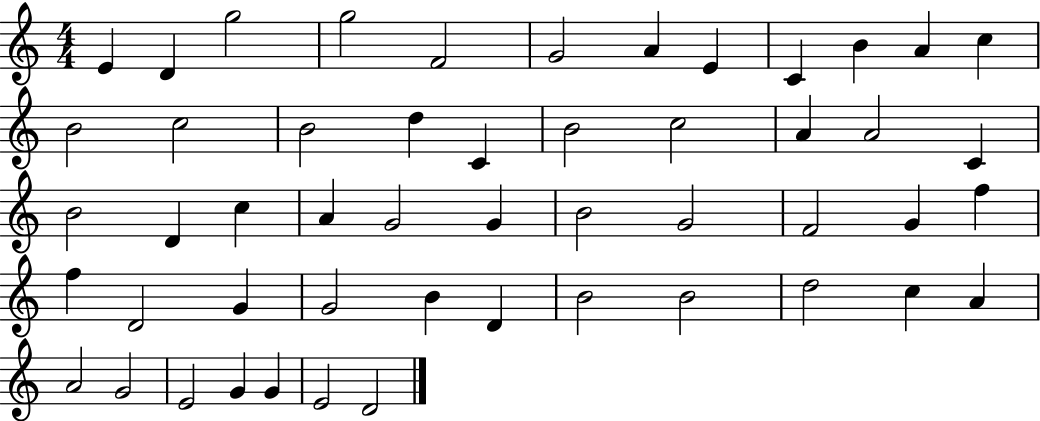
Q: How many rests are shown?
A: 0